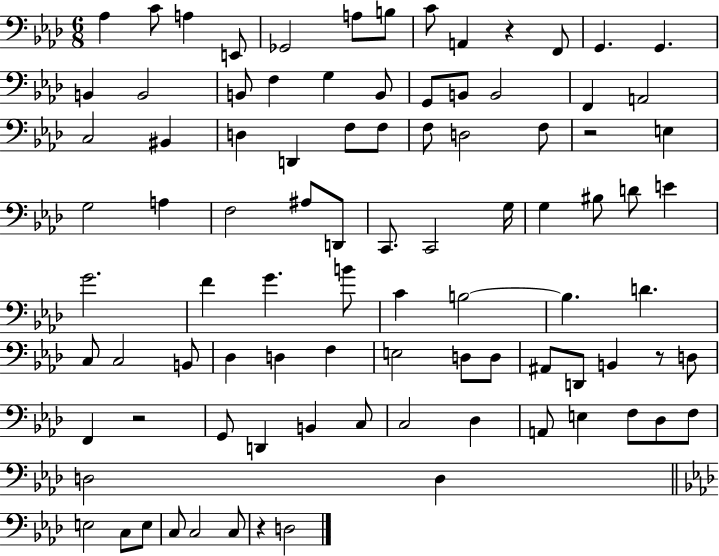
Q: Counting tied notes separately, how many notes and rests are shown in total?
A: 92